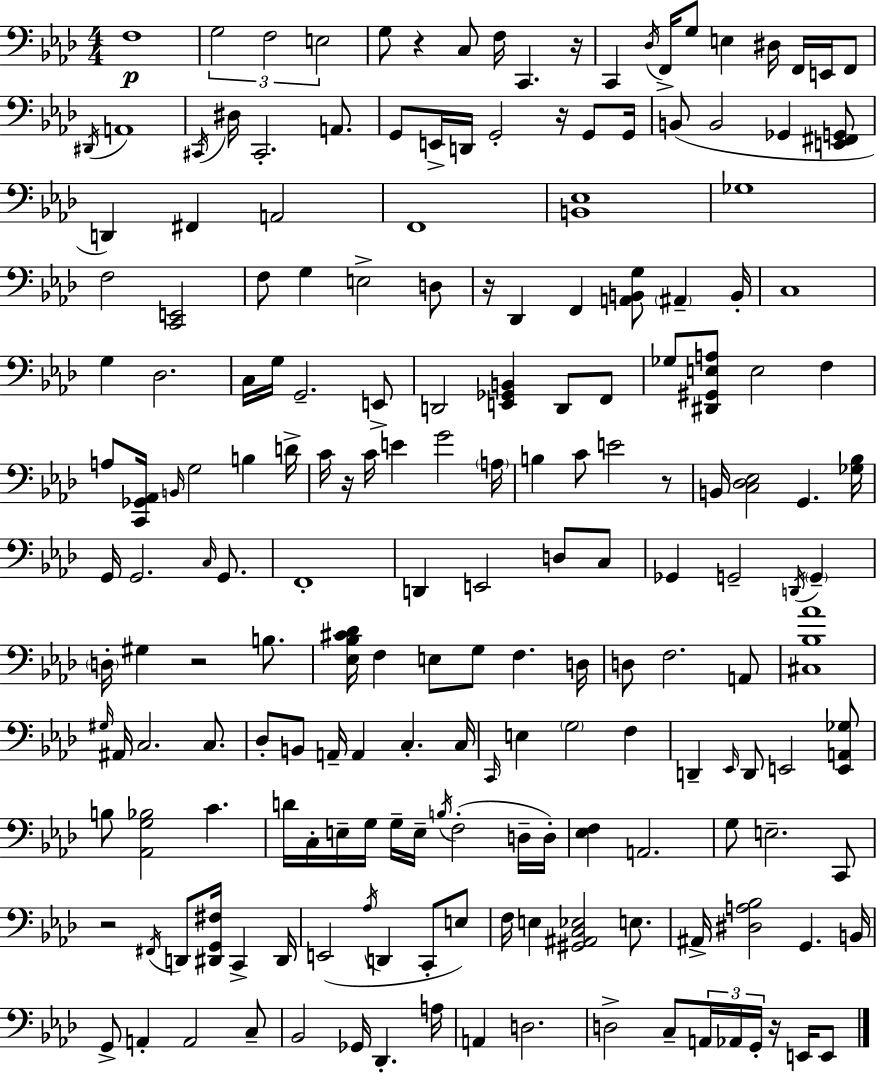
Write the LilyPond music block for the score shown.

{
  \clef bass
  \numericTimeSignature
  \time 4/4
  \key f \minor
  f1\p | \tuplet 3/2 { g2 f2 e2 } | g8 r4 c8 f16 c,4. r16 | c,4 \acciaccatura { des16 } f,16-> g8 e4 dis16 f,16 e,16 f,8 | \break \acciaccatura { dis,16 } a,1 | \acciaccatura { cis,16 } dis16 cis,2.-. a,8. | g,8 e,16-> d,16 g,2-. r16 g,8 g,16 | b,8( b,2 ges,4 <e, fis, g,>8 | \break d,4) fis,4 a,2 | f,1 | <b, ees>1 | ges1 | \break f2 <c, e,>2 | f8 g4 e2-> d8 | r16 des,4 f,4 <a, b, g>8 \parenthesize ais,4-- b,16-. | c1 | \break g4 des2. | c16 g16 g,2.-- e,8-> | d,2 <e, ges, b,>4 d,8 f,8 | ges8 <dis, gis, e a>8 e2 f4 | \break a8 <c, ges, aes,>16 \grace { b,16 } g2 b4 d'16-> | c'16 r16 c'16 e'4 g'2 \parenthesize a16 | b4 c'8 e'2 r8 | b,16 <c des ees>2 g,4. <ges bes>16 | \break g,16 g,2. \grace { c16 } g,8. | f,1-. | d,4 e,2 d8 c8 | ges,4 g,2-- \acciaccatura { d,16 } \parenthesize g,4-- | \break \parenthesize d16-. gis4 r2 b8. | <ees bes cis' des'>16 f4 e8 g8 f4. d16 | d8 f2. a,8 | <cis bes aes'>1 | \break \grace { gis16 } ais,16 c2. c8. | des8-. b,8 a,16-- a,4 c4.-. c16 | \grace { c,16 } e4 \parenthesize g2 f4 | d,4-- \grace { ees,16 } d,8 e,2 <e, a, ges>8 | \break b8 <aes, g bes>2 c'4. | d'16 c16-. e16-- g16 g16-- e16-- \acciaccatura { b16 }( f2-. d16-- d16-.) | <ees f>4 a,2. | g8 e2.-- c,8 | \break r2 \acciaccatura { fis,16 } d,8 <dis, g, fis>16 c,4-> dis,16 | e,2( \acciaccatura { aes16 } d,4 c,8-. e8) | f16 e4 <gis, ais, c ees>2 e8. | ais,16-> <dis a bes>2 g,4. b,16 | \break g,8-> a,4-. a,2 c8-- | bes,2 ges,16 des,4.-. a16 | a,4 d2. | d2-> c8-- \tuplet 3/2 { a,16 aes,16 g,16-. } r16 e,16 e,8 | \break \bar "|."
}